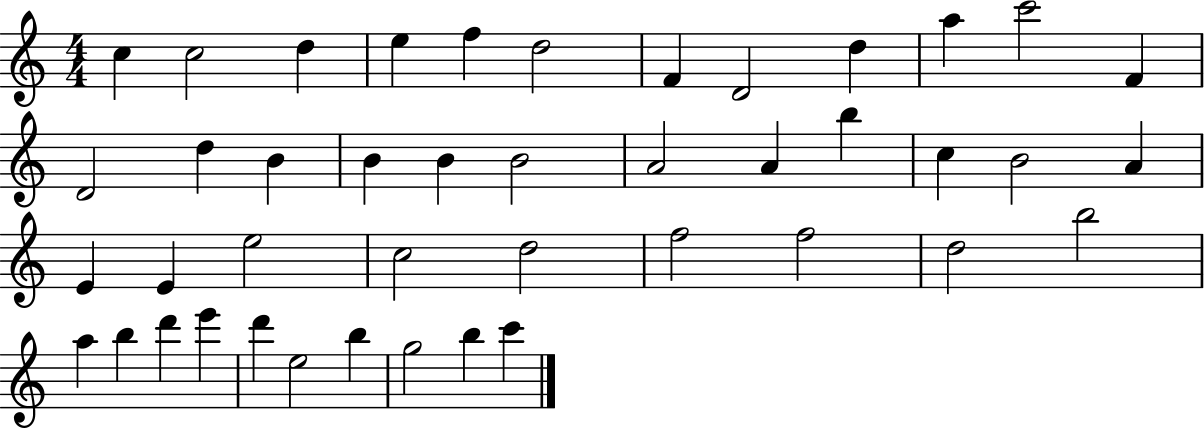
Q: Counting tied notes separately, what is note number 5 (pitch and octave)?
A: F5